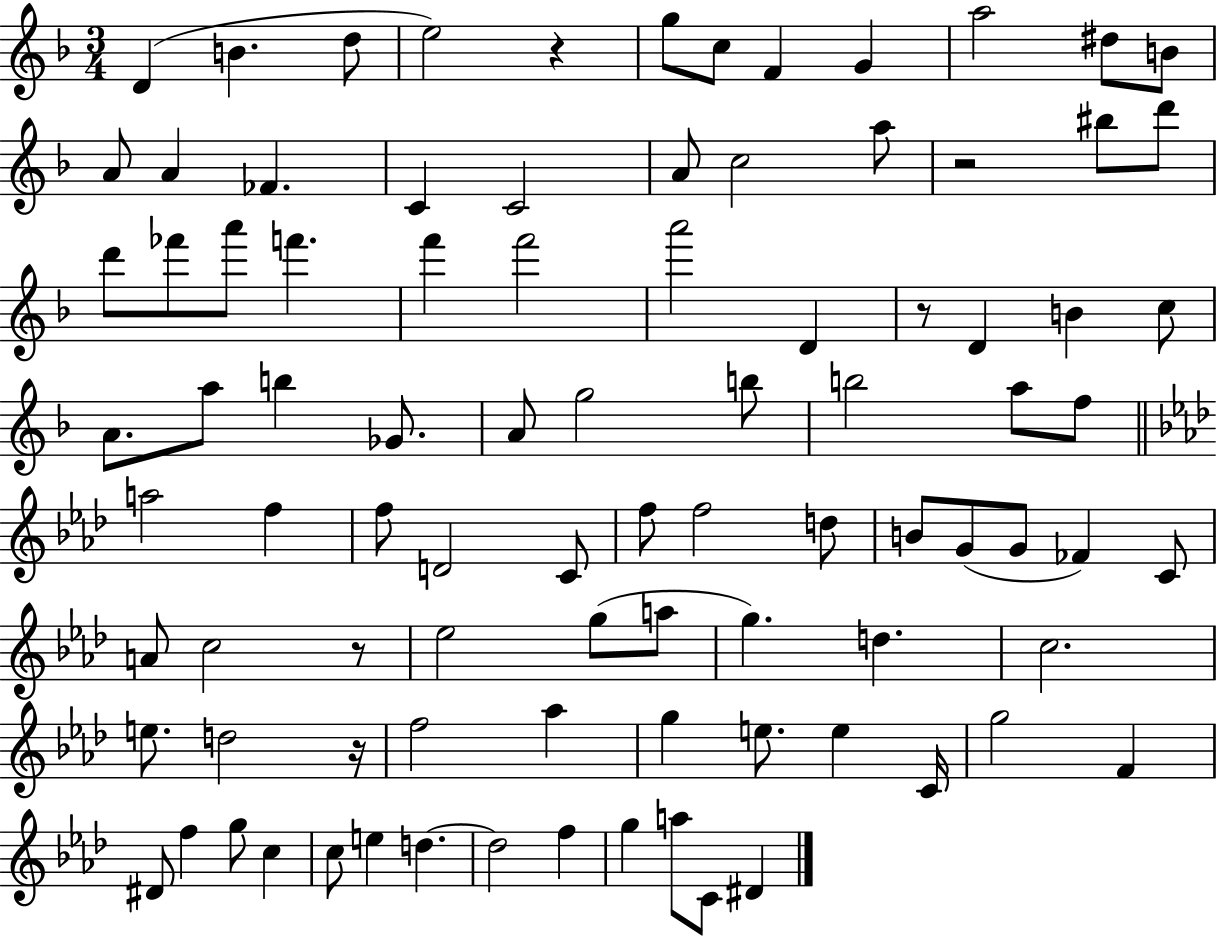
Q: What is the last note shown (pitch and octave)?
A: D#4